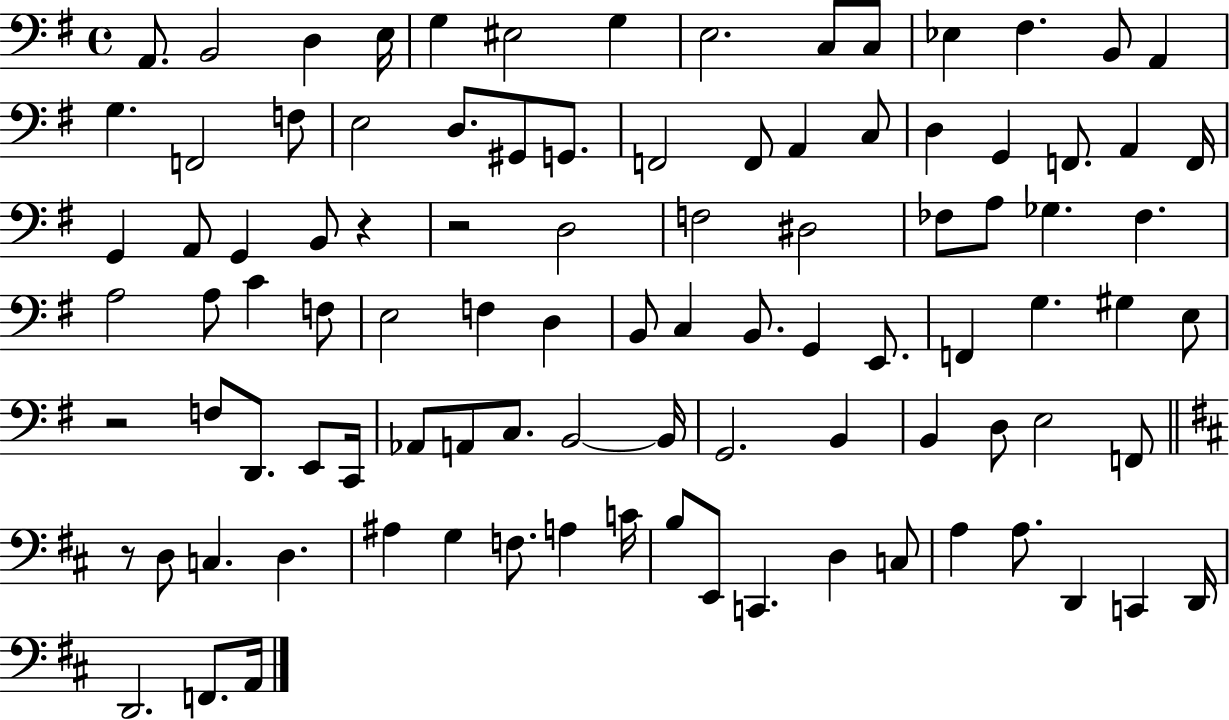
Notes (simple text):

A2/e. B2/h D3/q E3/s G3/q E#3/h G3/q E3/h. C3/e C3/e Eb3/q F#3/q. B2/e A2/q G3/q. F2/h F3/e E3/h D3/e. G#2/e G2/e. F2/h F2/e A2/q C3/e D3/q G2/q F2/e. A2/q F2/s G2/q A2/e G2/q B2/e R/q R/h D3/h F3/h D#3/h Fb3/e A3/e Gb3/q. Fb3/q. A3/h A3/e C4/q F3/e E3/h F3/q D3/q B2/e C3/q B2/e. G2/q E2/e. F2/q G3/q. G#3/q E3/e R/h F3/e D2/e. E2/e C2/s Ab2/e A2/e C3/e. B2/h B2/s G2/h. B2/q B2/q D3/e E3/h F2/e R/e D3/e C3/q. D3/q. A#3/q G3/q F3/e. A3/q C4/s B3/e E2/e C2/q. D3/q C3/e A3/q A3/e. D2/q C2/q D2/s D2/h. F2/e. A2/s